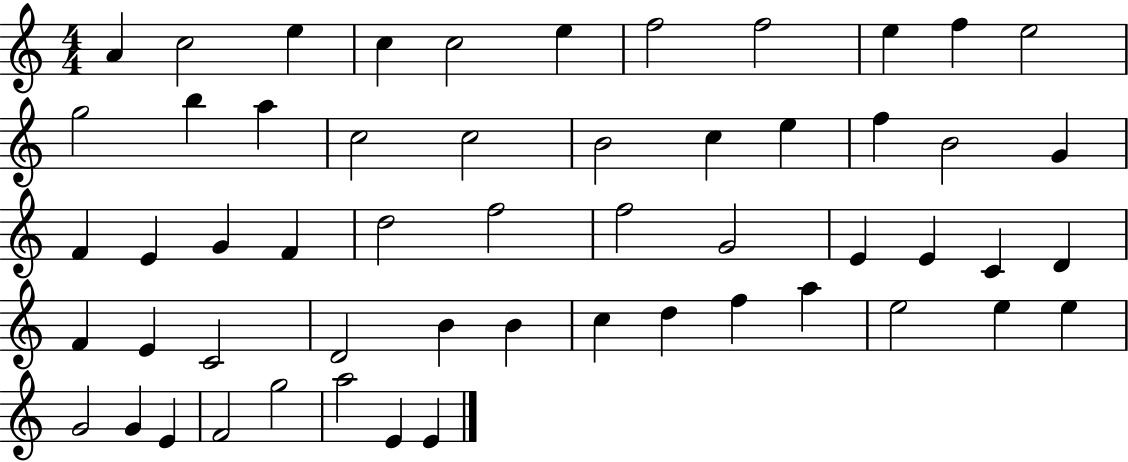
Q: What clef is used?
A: treble